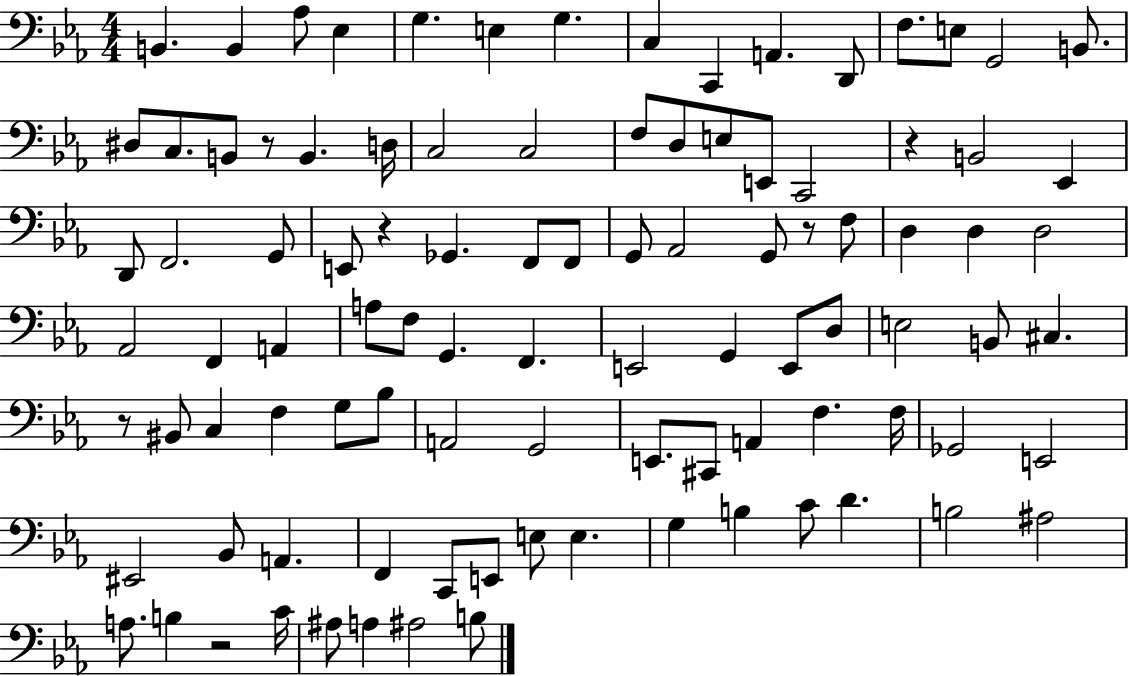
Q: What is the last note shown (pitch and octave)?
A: B3